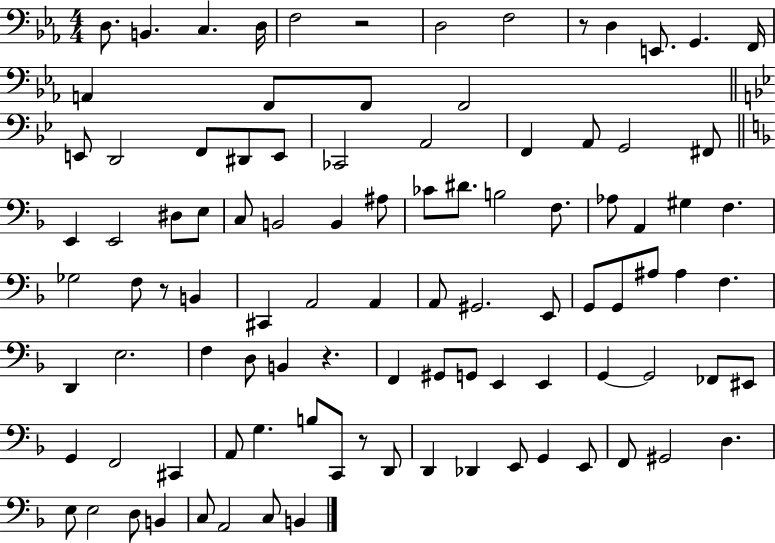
{
  \clef bass
  \numericTimeSignature
  \time 4/4
  \key ees \major
  d8. b,4. c4. d16 | f2 r2 | d2 f2 | r8 d4 e,8. g,4. f,16 | \break a,4 f,8 f,8 f,2 | \bar "||" \break \key g \minor e,8 d,2 f,8 dis,8 e,8 | ces,2 a,2 | f,4 a,8 g,2 fis,8 | \bar "||" \break \key f \major e,4 e,2 dis8 e8 | c8 b,2 b,4 ais8 | ces'8 dis'8. b2 f8. | aes8 a,4 gis4 f4. | \break ges2 f8 r8 b,4 | cis,4 a,2 a,4 | a,8 gis,2. e,8 | g,8 g,8 ais8 ais4 f4. | \break d,4 e2. | f4 d8 b,4 r4. | f,4 gis,8 g,8 e,4 e,4 | g,4~ g,2 fes,8 eis,8 | \break g,4 f,2 cis,4 | a,8 g4. b8 c,8 r8 d,8 | d,4 des,4 e,8 g,4 e,8 | f,8 gis,2 d4. | \break e8 e2 d8 b,4 | c8 a,2 c8 b,4 | \bar "|."
}